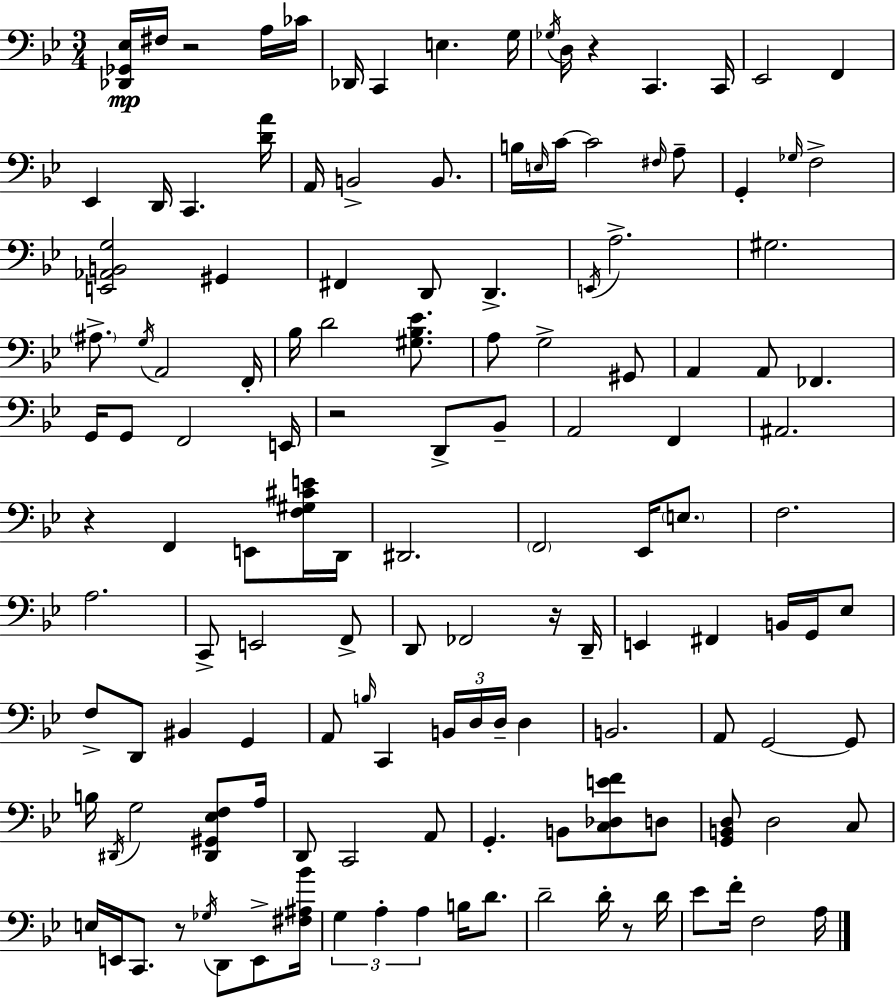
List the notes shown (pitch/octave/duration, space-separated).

[Db2,Gb2,Eb3]/s F#3/s R/h A3/s Cb4/s Db2/s C2/q E3/q. G3/s {Gb3/s} D3/s R/q C2/q. C2/s Eb2/h F2/q Eb2/q D2/s C2/q. [D4,A4]/s A2/s B2/h B2/e. B3/s {E3/s} C4/s C4/h {F#3/s} A3/e G2/q {Gb3/s} F3/h [E2,Ab2,B2,G3]/h G#2/q F#2/q D2/e D2/q. {E2/s} A3/h. G#3/h. A#3/e. {G3/s} A2/h F2/s Bb3/s D4/h [G#3,Bb3,Eb4]/e. A3/e G3/h G#2/e A2/q A2/e Fb2/q. G2/s G2/e F2/h E2/s R/h D2/e Bb2/e A2/h F2/q A#2/h. R/q F2/q E2/e [F3,G#3,C#4,E4]/s D2/s D#2/h. F2/h Eb2/s E3/e. F3/h. A3/h. C2/e E2/h F2/e D2/e Fb2/h R/s D2/s E2/q F#2/q B2/s G2/s Eb3/e F3/e D2/e B#2/q G2/q A2/e {B3/s} C2/q 3(B2/s D3/s D3/s) D3/q B2/h. A2/e G2/h G2/e B3/s {D#2/s} G3/h [D#2,G#2,Eb3,F3]/e A3/s D2/e C2/h A2/e G2/q. B2/e [C3,Db3,E4,F4]/e D3/e [G2,B2,D3]/e D3/h C3/e E3/s E2/s C2/e. R/e {Gb3/s} D2/e E2/e [F#3,A#3,Bb4]/s 3(G3/q A3/q A3/q) B3/s D4/e. D4/h D4/s R/e D4/s Eb4/e F4/s F3/h A3/s